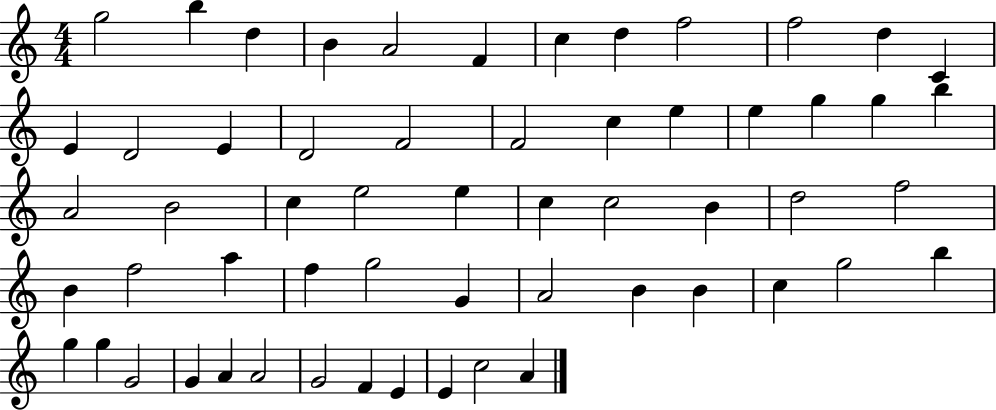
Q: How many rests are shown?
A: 0